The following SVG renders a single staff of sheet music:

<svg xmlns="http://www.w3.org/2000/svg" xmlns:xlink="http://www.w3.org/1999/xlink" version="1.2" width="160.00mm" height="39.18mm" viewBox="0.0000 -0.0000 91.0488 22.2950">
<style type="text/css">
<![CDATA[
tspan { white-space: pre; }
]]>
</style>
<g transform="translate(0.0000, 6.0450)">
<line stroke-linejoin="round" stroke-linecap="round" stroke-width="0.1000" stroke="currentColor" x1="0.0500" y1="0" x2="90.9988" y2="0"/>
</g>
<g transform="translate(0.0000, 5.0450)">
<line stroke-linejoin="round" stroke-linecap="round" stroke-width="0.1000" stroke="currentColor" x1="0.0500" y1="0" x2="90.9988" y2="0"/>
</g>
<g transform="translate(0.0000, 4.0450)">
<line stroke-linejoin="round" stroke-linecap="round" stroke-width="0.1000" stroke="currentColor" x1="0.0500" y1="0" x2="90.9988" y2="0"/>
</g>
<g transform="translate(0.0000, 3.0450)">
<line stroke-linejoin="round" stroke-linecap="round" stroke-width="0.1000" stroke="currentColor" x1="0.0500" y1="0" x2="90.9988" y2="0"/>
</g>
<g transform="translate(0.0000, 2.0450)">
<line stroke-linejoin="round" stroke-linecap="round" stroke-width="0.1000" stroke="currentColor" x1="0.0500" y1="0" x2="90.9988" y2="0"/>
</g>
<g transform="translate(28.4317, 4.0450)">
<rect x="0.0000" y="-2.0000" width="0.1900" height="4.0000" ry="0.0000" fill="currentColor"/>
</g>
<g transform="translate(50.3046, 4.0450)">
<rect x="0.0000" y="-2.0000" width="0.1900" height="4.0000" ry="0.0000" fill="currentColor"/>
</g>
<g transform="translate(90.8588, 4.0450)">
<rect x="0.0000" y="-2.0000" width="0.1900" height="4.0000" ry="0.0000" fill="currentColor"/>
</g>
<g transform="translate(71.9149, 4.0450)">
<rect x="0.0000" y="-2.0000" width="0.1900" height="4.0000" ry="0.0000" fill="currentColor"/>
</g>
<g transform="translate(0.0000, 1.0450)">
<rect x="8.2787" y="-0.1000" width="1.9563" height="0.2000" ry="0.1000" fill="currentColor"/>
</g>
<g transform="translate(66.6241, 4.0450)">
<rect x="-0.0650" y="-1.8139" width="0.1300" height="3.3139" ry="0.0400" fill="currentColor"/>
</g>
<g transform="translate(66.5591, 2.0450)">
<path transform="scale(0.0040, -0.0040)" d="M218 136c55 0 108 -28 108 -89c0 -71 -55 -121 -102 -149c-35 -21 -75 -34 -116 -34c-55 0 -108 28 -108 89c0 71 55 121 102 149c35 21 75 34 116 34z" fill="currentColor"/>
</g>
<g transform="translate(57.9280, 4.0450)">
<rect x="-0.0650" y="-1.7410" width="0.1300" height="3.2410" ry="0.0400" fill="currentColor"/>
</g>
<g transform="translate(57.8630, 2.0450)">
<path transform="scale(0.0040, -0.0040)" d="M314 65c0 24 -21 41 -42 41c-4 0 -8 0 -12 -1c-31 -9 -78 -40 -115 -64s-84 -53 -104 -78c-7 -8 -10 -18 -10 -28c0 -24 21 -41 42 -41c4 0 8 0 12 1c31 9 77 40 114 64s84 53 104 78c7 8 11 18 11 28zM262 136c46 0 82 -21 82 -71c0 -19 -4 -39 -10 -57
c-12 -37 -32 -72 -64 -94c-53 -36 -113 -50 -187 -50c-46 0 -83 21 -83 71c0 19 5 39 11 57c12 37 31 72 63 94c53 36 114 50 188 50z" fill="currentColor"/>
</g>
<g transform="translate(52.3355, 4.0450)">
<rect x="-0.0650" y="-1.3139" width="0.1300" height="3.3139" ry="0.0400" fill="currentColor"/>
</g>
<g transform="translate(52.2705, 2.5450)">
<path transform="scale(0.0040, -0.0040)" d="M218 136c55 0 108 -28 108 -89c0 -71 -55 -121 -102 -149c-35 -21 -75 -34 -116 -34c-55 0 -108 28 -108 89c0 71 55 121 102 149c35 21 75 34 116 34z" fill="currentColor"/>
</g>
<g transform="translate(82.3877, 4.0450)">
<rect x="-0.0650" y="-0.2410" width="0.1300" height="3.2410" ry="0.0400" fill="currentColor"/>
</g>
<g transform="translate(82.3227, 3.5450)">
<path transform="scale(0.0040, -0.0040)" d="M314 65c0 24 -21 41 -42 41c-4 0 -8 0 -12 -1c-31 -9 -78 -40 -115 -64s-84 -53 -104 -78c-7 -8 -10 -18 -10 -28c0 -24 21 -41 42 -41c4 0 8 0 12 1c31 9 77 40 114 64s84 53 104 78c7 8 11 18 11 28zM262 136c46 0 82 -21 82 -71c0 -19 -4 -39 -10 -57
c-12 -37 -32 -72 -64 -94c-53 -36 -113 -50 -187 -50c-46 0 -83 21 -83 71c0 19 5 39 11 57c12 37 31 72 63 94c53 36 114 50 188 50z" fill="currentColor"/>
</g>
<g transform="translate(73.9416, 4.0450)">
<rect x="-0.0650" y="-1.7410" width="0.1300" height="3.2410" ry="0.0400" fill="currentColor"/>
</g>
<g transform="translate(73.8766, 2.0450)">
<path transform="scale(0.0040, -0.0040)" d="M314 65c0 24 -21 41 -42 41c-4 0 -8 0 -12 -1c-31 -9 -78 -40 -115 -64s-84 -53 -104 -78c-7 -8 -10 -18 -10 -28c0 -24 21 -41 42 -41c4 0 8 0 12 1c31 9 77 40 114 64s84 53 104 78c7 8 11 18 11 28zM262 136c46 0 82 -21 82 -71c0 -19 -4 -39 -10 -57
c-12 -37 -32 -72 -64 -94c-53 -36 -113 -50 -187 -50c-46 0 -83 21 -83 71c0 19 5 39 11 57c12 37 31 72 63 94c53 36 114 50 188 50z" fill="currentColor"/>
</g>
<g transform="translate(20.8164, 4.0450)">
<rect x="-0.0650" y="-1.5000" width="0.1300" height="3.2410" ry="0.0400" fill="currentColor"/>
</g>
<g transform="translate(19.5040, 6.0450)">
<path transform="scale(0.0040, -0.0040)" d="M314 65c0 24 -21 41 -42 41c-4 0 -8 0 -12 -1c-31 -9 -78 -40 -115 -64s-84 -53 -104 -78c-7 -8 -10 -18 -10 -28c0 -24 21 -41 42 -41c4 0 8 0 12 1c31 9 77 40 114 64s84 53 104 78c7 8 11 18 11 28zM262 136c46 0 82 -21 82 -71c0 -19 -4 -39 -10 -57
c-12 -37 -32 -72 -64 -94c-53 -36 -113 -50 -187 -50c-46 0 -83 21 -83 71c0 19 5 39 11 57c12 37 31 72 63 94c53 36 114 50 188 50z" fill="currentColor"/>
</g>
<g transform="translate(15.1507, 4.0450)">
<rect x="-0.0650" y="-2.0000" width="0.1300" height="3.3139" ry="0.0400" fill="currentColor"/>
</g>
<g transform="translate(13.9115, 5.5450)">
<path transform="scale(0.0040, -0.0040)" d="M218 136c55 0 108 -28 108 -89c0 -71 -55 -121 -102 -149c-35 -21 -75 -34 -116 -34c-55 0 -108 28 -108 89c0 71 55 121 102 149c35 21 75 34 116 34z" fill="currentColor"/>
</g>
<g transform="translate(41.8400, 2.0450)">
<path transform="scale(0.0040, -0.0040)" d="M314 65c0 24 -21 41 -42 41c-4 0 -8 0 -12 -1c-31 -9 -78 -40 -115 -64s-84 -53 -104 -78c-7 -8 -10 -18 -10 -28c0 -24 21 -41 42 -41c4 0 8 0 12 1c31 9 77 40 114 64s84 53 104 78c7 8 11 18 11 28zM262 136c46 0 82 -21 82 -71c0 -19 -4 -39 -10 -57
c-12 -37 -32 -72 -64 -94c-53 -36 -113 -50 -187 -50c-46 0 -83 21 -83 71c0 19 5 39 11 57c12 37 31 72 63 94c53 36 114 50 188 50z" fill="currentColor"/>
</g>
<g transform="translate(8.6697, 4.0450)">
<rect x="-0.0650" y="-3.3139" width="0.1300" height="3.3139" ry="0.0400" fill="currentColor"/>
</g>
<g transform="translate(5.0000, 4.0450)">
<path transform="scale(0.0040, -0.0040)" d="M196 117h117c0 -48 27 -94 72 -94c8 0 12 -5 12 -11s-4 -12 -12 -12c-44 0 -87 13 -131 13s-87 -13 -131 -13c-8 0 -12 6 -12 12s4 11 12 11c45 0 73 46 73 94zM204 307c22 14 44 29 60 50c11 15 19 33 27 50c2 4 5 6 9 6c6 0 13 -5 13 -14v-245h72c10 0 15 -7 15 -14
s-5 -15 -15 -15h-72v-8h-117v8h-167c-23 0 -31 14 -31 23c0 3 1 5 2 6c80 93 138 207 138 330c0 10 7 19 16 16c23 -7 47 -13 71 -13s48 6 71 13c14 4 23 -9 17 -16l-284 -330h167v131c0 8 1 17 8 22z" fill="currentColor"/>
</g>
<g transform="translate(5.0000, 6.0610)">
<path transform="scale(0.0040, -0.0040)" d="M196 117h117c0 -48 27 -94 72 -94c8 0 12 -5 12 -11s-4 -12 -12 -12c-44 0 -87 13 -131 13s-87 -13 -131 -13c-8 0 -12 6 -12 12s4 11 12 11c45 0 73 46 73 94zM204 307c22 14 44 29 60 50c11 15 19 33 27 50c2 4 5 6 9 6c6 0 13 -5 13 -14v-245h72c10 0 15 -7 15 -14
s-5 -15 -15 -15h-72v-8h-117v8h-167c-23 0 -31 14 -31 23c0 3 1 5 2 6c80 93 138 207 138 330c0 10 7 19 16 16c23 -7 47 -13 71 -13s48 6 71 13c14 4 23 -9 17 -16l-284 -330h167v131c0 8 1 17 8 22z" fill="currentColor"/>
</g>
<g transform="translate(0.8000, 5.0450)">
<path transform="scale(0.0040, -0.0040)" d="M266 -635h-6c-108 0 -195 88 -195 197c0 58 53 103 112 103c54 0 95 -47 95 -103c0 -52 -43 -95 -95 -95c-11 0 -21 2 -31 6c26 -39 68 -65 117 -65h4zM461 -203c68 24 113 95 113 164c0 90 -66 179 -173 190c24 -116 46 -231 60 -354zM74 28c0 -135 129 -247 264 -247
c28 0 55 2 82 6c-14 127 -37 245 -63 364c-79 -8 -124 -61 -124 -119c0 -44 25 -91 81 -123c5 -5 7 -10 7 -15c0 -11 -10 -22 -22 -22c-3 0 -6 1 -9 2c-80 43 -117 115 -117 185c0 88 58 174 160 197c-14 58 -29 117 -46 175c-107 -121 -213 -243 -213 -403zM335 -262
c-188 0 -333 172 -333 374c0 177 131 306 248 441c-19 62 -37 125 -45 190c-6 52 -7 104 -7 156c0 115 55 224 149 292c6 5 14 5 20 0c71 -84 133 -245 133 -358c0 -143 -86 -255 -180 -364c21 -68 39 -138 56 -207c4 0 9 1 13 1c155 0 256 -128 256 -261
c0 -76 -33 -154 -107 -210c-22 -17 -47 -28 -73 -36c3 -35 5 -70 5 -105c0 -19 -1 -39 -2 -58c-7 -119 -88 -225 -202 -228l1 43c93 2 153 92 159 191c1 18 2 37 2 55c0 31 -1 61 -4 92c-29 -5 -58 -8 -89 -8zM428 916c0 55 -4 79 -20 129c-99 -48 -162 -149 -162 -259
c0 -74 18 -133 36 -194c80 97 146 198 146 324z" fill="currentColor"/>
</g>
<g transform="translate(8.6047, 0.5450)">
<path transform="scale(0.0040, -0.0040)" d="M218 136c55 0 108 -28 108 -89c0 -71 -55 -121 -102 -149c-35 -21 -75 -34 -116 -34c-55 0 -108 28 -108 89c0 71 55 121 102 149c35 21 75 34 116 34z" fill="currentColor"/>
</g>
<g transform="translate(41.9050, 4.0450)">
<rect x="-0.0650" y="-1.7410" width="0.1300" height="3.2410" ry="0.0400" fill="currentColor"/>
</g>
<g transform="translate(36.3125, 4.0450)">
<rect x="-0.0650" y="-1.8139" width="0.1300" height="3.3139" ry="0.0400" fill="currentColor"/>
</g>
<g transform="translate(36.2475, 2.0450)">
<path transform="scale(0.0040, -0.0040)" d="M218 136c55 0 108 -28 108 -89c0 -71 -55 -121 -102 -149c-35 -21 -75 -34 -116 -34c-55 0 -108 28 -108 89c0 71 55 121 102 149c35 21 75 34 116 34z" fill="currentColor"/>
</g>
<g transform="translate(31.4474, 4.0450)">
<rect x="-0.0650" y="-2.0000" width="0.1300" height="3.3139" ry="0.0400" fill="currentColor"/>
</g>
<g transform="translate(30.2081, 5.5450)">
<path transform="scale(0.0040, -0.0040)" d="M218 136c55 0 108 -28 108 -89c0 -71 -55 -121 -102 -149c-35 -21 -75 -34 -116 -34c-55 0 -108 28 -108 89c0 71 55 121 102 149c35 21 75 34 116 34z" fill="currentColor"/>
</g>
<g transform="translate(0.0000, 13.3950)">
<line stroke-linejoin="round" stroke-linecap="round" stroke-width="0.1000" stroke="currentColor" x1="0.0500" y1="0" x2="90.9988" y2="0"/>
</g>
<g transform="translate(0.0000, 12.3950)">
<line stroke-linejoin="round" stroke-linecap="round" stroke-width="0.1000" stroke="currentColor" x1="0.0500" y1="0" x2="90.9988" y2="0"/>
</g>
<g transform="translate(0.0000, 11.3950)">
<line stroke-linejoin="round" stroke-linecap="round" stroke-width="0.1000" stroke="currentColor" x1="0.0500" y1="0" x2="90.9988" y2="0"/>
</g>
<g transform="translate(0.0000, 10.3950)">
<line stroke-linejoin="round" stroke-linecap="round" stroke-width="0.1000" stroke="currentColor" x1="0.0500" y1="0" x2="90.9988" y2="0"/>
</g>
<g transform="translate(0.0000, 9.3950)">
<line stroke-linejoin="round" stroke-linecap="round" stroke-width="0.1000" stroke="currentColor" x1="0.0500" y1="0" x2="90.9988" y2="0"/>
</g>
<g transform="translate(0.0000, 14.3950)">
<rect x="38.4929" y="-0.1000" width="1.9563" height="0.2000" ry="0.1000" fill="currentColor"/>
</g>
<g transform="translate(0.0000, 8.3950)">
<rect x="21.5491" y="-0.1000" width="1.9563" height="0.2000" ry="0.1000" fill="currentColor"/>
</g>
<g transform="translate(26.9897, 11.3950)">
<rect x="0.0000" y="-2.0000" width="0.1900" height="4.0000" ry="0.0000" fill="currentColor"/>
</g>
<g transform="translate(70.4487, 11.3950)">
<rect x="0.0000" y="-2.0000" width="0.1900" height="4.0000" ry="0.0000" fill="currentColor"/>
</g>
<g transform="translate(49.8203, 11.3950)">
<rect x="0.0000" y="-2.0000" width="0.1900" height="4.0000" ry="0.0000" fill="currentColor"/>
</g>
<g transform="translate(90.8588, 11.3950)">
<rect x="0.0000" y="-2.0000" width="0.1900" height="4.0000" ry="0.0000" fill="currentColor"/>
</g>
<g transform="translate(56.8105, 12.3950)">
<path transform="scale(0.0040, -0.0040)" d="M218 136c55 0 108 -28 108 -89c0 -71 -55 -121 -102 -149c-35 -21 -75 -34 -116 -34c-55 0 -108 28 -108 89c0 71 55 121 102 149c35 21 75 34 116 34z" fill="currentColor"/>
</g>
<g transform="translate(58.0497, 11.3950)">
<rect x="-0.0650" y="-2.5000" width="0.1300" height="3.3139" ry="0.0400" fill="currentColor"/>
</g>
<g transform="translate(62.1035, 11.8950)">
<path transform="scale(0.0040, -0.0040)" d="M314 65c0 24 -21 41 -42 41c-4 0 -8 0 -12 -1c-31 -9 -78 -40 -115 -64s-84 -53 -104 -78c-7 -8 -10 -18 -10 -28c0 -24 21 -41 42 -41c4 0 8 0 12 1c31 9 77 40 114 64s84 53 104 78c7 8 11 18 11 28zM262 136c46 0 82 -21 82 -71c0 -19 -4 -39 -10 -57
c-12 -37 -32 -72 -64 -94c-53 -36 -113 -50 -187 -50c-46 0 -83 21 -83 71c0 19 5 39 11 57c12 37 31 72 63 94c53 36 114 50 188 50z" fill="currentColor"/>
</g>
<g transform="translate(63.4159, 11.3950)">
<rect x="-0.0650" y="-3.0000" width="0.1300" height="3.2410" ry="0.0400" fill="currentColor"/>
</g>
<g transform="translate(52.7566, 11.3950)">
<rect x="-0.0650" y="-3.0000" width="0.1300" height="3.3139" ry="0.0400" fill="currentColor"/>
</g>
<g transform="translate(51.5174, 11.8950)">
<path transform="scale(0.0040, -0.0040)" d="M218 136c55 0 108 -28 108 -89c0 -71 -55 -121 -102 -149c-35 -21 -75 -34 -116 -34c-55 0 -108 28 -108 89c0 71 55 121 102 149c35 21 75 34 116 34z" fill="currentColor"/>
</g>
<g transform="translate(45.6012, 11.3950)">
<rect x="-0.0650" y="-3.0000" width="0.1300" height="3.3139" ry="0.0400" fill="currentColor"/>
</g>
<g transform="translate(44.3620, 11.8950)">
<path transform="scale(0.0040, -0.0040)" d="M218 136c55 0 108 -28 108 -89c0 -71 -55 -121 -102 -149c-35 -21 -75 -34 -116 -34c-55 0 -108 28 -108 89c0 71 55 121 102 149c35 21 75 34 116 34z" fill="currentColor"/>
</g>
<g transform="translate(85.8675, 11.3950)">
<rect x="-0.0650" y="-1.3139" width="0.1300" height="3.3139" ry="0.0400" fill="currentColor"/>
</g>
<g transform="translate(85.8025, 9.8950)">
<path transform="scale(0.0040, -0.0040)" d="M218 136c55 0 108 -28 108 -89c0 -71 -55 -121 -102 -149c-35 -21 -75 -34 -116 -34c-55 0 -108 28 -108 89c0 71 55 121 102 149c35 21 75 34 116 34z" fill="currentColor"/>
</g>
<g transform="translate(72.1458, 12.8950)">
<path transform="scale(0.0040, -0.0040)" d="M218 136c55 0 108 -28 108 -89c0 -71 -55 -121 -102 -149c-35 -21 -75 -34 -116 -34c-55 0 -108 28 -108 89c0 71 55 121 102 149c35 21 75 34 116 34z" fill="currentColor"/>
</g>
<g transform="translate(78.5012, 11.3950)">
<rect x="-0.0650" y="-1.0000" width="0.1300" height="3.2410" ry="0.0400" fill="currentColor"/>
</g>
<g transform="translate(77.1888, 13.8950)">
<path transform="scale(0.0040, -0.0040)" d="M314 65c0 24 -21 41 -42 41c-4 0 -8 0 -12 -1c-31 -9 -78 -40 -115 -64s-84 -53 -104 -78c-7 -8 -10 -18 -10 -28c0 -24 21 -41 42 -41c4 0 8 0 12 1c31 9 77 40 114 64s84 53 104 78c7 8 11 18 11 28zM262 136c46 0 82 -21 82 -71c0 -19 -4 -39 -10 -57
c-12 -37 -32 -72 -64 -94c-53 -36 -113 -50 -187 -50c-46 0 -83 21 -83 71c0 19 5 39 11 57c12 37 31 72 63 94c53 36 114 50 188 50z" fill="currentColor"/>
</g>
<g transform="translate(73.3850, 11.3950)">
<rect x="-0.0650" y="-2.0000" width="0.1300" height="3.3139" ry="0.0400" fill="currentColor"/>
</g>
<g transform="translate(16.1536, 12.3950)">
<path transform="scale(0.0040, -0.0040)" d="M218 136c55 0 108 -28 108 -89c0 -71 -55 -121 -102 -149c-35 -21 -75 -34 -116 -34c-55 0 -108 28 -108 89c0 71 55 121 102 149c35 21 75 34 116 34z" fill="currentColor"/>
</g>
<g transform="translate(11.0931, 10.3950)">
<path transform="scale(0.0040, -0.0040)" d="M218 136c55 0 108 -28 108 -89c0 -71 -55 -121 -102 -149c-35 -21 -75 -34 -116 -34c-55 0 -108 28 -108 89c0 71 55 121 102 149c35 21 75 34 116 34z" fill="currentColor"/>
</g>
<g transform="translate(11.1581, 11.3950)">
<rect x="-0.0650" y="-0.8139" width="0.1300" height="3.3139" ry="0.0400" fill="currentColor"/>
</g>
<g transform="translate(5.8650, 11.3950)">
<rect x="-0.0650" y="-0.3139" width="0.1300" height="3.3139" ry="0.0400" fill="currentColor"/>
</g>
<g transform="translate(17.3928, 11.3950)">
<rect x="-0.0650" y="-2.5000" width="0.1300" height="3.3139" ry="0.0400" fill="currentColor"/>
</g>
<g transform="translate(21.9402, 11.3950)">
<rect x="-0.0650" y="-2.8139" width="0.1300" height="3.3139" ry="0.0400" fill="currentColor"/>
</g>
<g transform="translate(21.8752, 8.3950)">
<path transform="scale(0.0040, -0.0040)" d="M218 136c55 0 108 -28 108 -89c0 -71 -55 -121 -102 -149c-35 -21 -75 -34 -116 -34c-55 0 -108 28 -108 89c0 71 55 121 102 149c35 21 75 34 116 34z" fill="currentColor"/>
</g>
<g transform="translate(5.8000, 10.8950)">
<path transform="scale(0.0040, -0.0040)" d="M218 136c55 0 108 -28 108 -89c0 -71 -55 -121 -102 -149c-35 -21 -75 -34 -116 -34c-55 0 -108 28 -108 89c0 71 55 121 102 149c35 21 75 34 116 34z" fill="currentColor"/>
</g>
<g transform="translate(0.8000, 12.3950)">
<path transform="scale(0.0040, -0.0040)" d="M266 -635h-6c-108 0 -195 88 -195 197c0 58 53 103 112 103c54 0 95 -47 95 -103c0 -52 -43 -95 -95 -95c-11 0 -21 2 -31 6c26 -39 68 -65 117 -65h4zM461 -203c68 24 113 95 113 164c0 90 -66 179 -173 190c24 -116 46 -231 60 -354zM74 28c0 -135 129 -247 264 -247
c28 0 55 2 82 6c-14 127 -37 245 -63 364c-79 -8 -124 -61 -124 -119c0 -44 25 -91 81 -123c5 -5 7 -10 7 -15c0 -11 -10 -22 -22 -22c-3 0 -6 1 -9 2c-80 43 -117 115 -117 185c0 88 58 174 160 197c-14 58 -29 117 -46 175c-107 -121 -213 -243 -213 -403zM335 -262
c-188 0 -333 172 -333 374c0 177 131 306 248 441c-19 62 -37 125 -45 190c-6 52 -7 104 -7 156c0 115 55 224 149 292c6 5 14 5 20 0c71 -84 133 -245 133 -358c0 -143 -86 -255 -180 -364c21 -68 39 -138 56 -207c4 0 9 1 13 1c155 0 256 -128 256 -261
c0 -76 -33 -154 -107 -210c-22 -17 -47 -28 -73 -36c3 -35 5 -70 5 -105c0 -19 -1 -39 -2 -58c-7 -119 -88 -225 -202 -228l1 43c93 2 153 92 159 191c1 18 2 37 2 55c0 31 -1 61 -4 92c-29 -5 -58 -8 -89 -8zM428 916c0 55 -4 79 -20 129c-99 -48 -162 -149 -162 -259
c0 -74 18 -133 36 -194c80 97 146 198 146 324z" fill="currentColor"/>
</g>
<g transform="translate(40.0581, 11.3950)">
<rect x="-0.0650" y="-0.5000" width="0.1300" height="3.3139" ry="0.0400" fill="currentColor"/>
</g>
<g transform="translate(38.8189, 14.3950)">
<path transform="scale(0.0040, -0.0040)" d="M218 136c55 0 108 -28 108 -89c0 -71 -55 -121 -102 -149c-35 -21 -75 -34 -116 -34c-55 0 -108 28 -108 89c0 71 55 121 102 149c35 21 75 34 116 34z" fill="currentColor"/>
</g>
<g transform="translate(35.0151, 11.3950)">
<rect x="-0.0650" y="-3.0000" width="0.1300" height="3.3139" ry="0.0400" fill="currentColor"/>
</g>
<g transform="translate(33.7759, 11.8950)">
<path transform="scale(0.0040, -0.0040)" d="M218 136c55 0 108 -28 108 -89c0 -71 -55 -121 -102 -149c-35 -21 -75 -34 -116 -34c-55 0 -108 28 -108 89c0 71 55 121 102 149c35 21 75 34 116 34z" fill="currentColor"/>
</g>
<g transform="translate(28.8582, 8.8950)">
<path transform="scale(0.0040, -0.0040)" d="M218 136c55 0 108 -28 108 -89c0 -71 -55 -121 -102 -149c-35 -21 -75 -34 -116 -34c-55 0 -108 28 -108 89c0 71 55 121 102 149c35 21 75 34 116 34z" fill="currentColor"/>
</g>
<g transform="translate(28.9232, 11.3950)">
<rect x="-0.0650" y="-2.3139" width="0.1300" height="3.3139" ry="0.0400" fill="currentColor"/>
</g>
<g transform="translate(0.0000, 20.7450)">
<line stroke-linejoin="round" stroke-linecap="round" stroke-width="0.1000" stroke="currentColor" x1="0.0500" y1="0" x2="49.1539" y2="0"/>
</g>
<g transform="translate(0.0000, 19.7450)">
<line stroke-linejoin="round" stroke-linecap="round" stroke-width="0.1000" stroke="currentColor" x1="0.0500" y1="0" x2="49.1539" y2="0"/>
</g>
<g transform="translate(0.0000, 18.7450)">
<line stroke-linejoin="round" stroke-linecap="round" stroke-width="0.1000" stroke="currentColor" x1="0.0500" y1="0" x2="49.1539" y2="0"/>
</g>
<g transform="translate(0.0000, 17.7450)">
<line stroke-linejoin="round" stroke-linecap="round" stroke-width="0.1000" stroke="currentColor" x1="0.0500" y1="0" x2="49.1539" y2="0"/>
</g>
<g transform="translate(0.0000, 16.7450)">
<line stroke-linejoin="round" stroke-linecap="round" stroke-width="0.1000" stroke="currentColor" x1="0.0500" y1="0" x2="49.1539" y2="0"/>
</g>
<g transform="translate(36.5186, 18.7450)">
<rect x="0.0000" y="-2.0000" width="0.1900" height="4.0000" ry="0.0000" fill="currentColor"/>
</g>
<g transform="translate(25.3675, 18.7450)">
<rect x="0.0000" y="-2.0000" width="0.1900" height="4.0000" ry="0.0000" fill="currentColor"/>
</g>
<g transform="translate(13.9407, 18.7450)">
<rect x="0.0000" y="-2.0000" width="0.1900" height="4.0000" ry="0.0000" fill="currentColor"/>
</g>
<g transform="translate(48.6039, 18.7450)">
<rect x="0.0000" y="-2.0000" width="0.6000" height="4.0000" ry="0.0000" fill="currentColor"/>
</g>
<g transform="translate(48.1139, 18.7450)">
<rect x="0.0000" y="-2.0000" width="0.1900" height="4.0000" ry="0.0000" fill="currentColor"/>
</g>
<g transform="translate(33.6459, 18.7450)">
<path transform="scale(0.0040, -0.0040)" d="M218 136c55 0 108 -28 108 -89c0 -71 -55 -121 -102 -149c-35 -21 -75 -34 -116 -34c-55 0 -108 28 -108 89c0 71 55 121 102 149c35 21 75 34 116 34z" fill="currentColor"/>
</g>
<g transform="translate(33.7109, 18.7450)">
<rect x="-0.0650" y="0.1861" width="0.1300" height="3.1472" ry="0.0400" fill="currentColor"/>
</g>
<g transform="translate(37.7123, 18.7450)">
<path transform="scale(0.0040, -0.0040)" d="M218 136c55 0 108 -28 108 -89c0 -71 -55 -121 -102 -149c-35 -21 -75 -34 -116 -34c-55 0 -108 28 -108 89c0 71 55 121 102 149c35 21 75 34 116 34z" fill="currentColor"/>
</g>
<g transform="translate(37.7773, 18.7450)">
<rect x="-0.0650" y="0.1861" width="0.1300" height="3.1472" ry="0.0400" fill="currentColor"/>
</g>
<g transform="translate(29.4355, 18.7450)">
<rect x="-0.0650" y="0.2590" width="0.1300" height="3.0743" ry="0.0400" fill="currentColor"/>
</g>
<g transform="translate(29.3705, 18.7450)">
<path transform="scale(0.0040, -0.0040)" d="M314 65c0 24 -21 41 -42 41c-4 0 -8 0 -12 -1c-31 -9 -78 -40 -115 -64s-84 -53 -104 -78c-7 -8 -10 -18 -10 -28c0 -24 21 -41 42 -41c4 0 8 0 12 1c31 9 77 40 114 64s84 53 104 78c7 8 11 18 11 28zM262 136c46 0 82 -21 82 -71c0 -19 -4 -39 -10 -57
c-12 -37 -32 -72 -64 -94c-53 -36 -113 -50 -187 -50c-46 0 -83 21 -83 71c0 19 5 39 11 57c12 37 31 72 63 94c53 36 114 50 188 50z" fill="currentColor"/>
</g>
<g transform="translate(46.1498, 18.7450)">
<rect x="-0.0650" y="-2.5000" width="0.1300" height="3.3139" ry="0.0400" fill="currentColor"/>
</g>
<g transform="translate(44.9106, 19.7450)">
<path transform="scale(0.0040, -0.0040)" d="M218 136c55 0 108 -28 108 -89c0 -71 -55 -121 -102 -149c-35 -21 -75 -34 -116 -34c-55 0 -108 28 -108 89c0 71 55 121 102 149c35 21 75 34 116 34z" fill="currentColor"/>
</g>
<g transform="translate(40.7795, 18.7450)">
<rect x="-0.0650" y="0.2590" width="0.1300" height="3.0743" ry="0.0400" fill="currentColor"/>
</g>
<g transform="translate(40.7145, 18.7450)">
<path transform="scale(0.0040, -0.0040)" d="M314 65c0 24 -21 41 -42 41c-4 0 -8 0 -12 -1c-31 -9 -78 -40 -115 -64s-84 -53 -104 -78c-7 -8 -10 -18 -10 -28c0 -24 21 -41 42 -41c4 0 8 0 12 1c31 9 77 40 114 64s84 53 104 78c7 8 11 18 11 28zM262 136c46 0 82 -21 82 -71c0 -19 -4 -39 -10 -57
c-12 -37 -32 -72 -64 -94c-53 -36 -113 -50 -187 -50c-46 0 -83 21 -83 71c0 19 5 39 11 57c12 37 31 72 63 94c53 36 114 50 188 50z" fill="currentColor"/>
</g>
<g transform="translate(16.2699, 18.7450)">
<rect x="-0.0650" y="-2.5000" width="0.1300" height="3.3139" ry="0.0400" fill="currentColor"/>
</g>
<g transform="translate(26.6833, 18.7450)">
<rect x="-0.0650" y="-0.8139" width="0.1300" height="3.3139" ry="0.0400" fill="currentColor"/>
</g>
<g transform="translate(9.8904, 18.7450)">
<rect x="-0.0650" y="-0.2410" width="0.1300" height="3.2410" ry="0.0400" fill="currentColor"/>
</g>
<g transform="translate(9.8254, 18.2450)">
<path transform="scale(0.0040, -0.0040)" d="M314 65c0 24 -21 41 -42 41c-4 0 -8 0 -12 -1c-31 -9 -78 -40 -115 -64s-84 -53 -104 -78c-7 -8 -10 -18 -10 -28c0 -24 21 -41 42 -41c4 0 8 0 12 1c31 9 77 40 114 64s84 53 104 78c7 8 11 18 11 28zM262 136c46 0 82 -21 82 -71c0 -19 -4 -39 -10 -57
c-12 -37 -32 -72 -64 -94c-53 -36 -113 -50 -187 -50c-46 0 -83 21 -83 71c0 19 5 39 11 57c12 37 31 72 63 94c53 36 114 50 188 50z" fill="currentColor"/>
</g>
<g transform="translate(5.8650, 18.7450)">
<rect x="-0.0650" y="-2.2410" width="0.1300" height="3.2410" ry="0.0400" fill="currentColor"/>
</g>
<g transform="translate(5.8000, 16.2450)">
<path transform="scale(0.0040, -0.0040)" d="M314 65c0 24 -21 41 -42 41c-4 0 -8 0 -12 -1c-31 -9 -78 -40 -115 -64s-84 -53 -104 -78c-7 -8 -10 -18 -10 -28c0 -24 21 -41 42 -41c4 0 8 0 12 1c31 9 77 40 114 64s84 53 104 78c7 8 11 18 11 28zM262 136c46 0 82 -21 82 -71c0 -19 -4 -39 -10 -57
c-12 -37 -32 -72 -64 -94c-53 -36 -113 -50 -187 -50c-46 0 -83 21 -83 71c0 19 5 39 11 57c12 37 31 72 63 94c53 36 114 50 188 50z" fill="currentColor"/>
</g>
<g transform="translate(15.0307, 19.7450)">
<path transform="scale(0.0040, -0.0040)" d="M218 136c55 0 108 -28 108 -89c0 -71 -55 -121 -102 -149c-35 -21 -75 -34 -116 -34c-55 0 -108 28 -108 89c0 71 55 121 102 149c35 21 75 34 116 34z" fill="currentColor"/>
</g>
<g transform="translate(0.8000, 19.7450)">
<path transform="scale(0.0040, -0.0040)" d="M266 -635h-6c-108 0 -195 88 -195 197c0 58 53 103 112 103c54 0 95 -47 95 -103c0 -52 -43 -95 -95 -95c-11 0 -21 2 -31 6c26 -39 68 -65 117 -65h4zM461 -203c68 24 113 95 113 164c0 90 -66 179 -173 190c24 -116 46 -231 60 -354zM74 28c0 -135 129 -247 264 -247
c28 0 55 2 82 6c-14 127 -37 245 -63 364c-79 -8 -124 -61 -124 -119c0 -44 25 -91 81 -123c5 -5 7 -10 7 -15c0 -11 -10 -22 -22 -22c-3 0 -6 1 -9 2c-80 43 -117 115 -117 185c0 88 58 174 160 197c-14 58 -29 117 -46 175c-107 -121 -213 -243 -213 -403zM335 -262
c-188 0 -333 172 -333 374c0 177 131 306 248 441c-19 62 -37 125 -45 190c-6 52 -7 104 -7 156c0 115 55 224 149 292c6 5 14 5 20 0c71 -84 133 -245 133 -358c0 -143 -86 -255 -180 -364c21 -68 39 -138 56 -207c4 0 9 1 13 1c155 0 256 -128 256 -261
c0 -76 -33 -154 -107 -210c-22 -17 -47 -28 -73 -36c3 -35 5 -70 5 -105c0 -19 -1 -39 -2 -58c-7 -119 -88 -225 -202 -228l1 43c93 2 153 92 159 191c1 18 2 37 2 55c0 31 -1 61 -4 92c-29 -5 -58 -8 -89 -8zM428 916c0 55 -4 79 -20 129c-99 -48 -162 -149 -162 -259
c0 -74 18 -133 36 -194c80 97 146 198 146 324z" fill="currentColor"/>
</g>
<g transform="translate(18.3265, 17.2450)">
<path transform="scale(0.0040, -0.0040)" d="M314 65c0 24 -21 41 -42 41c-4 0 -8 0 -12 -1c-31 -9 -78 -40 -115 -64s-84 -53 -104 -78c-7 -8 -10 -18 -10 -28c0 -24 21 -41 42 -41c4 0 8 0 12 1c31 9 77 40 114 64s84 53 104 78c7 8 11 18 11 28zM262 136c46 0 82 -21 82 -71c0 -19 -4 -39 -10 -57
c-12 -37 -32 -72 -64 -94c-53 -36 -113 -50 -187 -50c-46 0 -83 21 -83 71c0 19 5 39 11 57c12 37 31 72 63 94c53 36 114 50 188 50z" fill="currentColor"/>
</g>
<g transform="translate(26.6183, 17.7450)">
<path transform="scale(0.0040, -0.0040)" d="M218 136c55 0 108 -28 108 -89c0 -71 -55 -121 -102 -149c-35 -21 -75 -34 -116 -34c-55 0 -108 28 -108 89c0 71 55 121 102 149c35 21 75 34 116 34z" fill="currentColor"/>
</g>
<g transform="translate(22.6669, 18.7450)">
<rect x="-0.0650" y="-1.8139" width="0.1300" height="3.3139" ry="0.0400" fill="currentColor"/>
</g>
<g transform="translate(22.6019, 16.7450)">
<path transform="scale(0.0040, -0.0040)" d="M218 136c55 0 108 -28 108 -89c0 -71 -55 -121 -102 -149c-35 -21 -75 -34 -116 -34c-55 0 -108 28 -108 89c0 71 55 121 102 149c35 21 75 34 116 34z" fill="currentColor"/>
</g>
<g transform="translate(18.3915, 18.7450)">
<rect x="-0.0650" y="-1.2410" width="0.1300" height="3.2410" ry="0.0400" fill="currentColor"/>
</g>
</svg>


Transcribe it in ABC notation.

X:1
T:
M:4/4
L:1/8
K:C
b2 F2 E4 | F2 f2 f4 | e2 f4 f2 | f4 c4 |
c2 d2 G2 a2 | g2 A2 C2 A2 | A2 G2 A4 | F2 D4 e2 |
g4 c4 | G2 e4 f2 | d2 B4 B2 | B2 B4 G2 |]